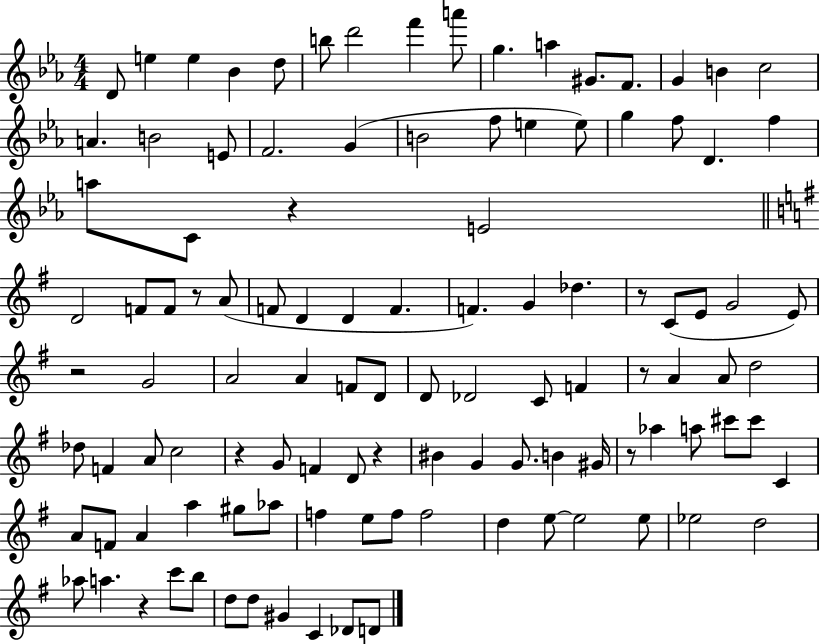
X:1
T:
M:4/4
L:1/8
K:Eb
D =e2 =e2 B2 d | =b d'4 f'2 =a' | g3 =a2 ^G3/2 F3/2 | G2 =B2 c4 |
=A3 =B4 =E | F6 (G2 | =B4 f =e2 =e) | g2 f D3 f2 |
=a C z2 =E4 ||
K:Em
D4 =F =F z (A | =F D2 D2 =F3 | =F3) G2 _d3 | z (C E G4 E) |
z4 G4 | A4 A2 =F D | D _D4 C =F2 | z A2 A d4 |
_d =F2 A c4 | z2 G =F2 D z2 | ^B2 G2 G3/2 =B2 ^G/2 | z _a2 =a ^c' ^c' =C2 |
A =F A2 a2 ^g _a | =f2 e =f =f4 | d2 e- e4 e | _e4 d4 |
_a =a3 z2 c' b | d d ^G2 C2 _D =D |]